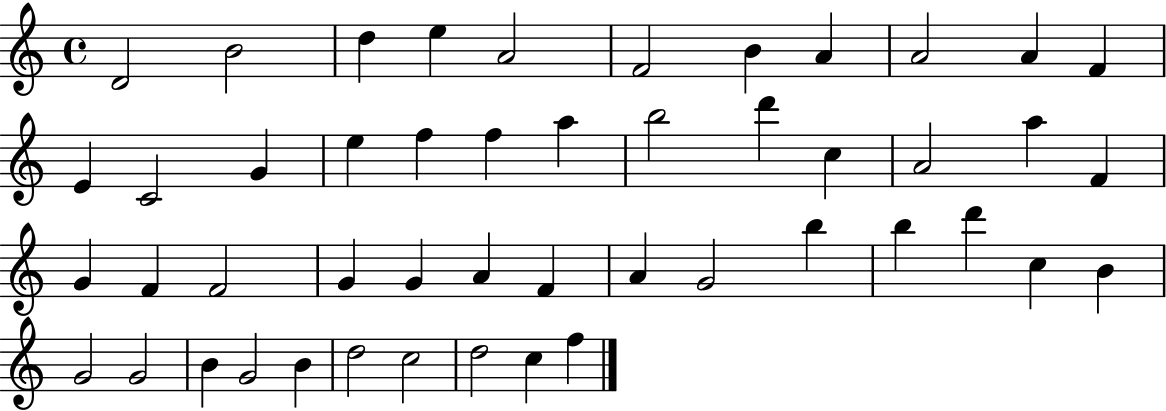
{
  \clef treble
  \time 4/4
  \defaultTimeSignature
  \key c \major
  d'2 b'2 | d''4 e''4 a'2 | f'2 b'4 a'4 | a'2 a'4 f'4 | \break e'4 c'2 g'4 | e''4 f''4 f''4 a''4 | b''2 d'''4 c''4 | a'2 a''4 f'4 | \break g'4 f'4 f'2 | g'4 g'4 a'4 f'4 | a'4 g'2 b''4 | b''4 d'''4 c''4 b'4 | \break g'2 g'2 | b'4 g'2 b'4 | d''2 c''2 | d''2 c''4 f''4 | \break \bar "|."
}